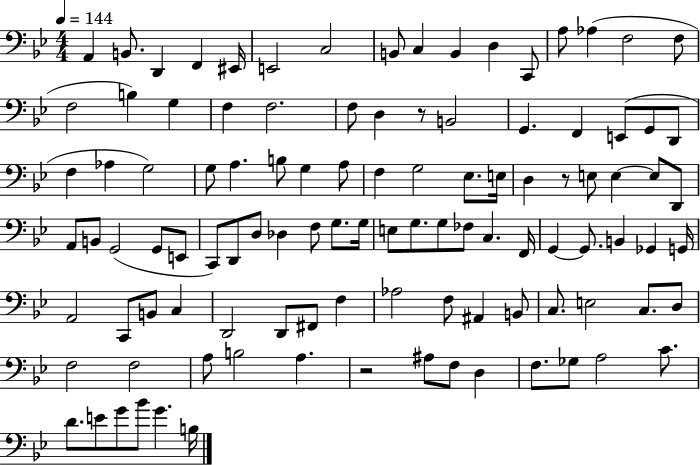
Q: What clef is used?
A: bass